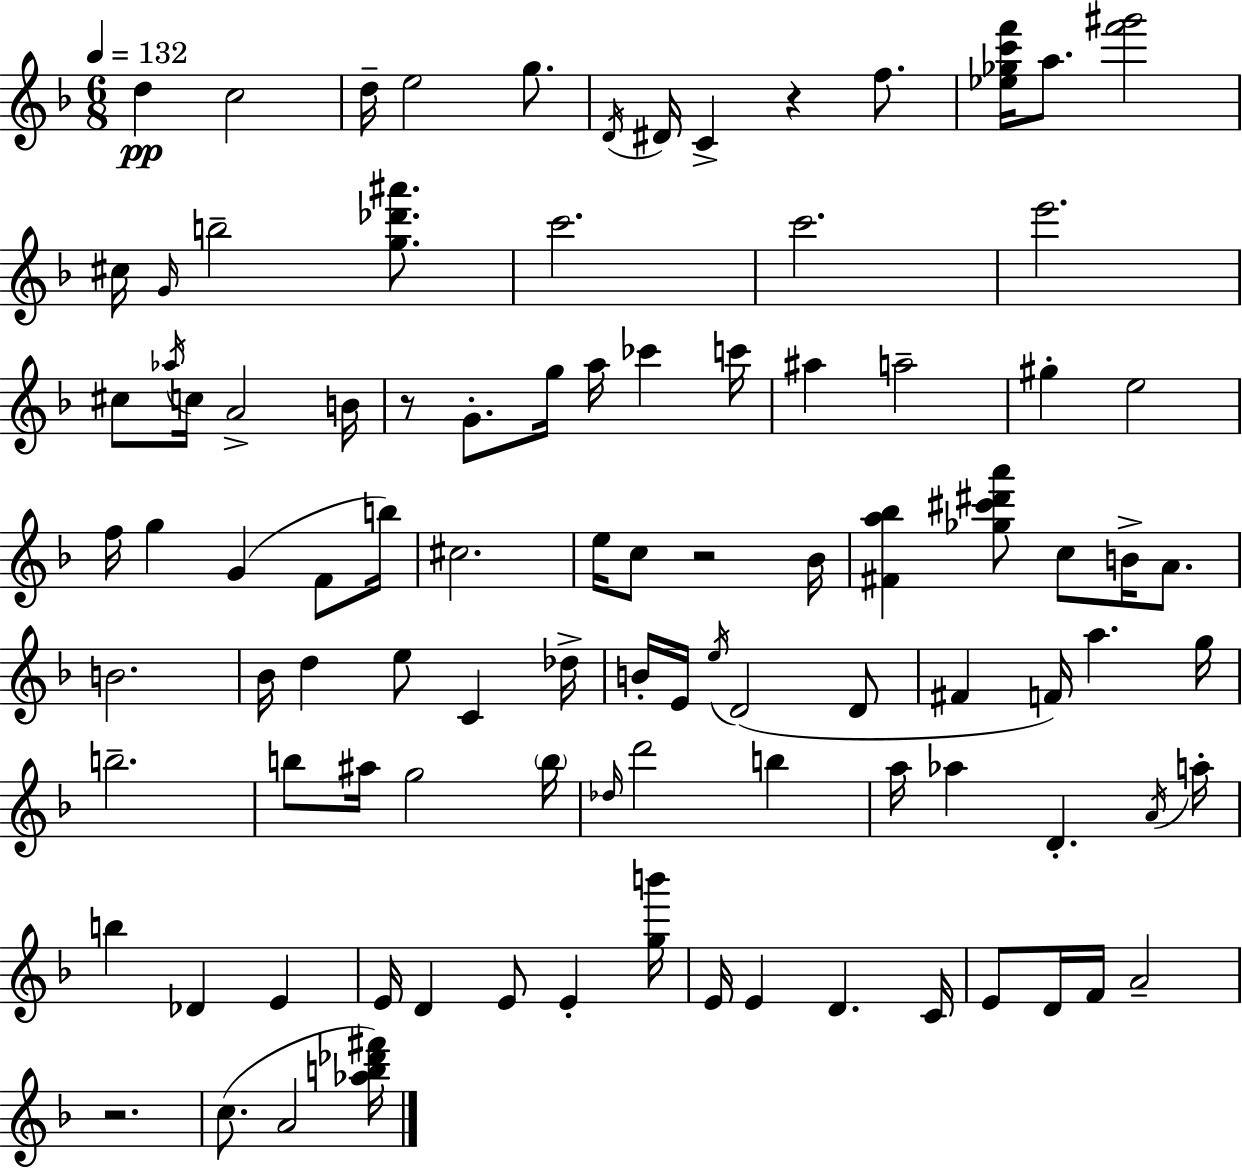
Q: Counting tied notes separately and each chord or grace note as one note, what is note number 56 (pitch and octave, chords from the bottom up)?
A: E5